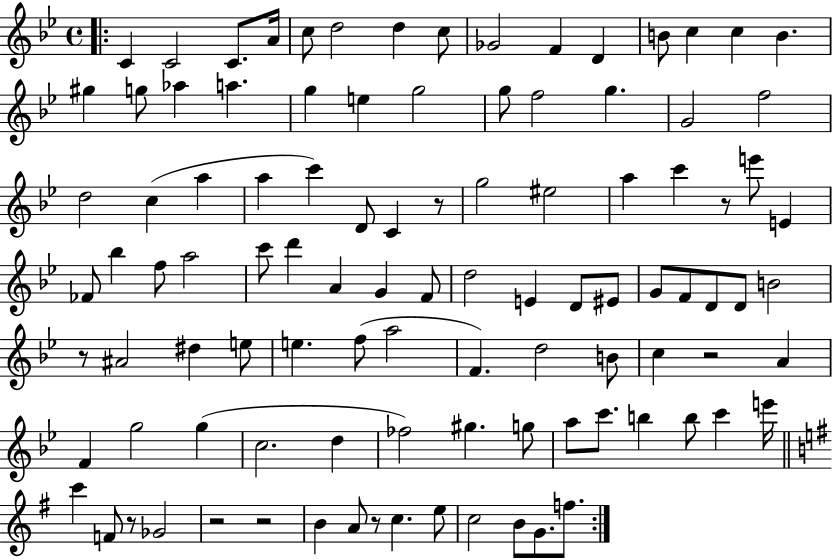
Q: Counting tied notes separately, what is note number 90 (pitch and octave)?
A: E5